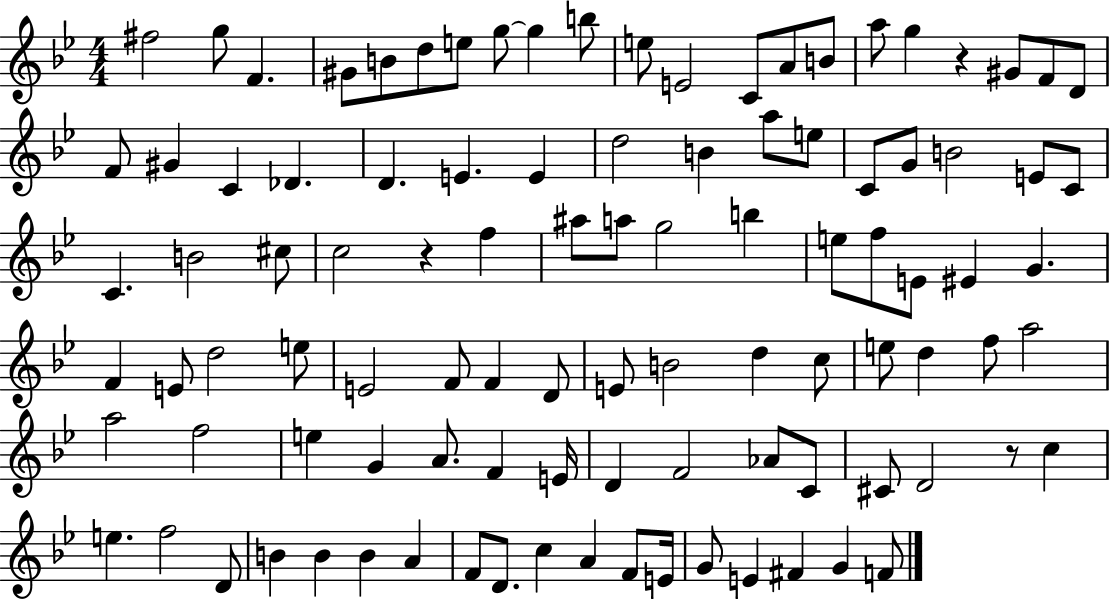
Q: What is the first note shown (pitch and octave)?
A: F#5